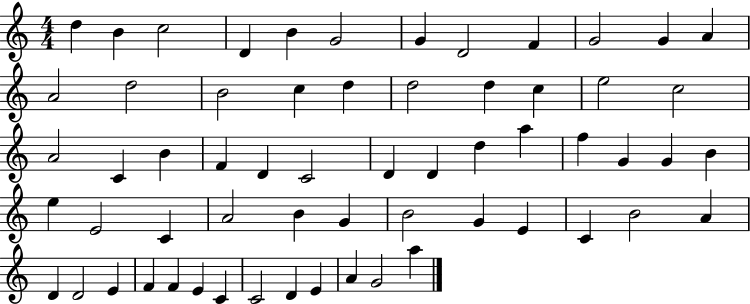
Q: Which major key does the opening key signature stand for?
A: C major